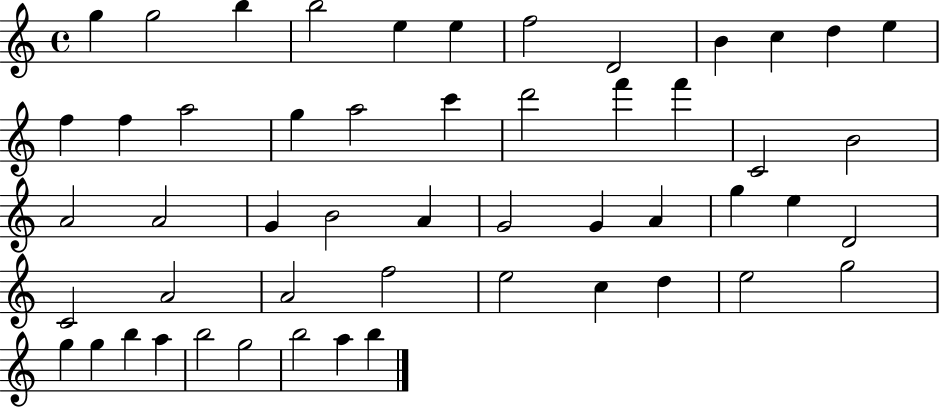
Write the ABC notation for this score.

X:1
T:
M:C
L:1/8
K:C
g2 g4 b2 | b4 e2 e2 | f4 D4 | B2 c2 d2 e2 |
f2 f2 a4 | g2 a4 c'2 | d'4 f'2 f'2 | C4 B4 |
A4 A4 | G2 B4 A2 | G4 G2 A2 | g2 e2 D4 |
C4 A4 | A4 f4 | e4 c2 d2 | e4 g4 |
g2 g2 b2 a2 | b4 g4 | b4 a2 b2 |]